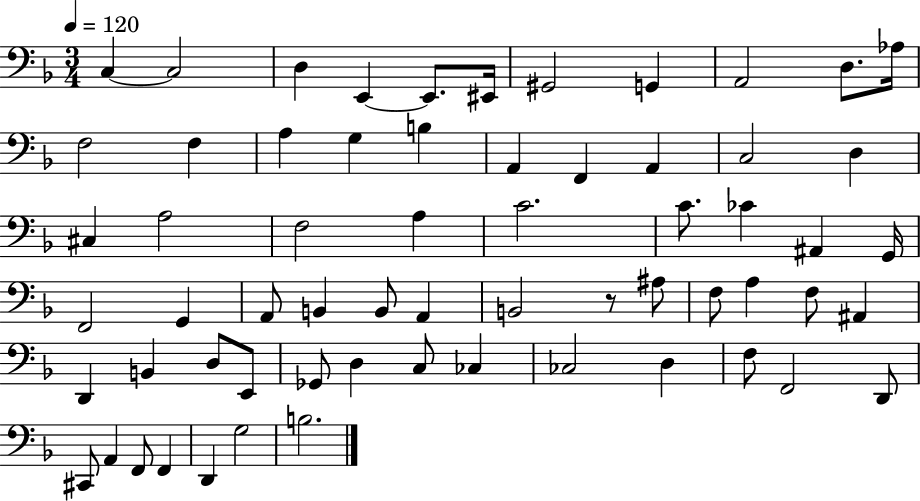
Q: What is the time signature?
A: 3/4